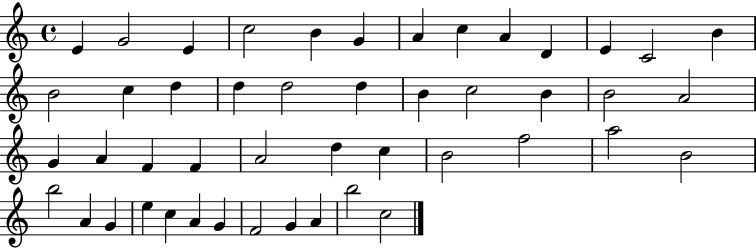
E4/q G4/h E4/q C5/h B4/q G4/q A4/q C5/q A4/q D4/q E4/q C4/h B4/q B4/h C5/q D5/q D5/q D5/h D5/q B4/q C5/h B4/q B4/h A4/h G4/q A4/q F4/q F4/q A4/h D5/q C5/q B4/h F5/h A5/h B4/h B5/h A4/q G4/q E5/q C5/q A4/q G4/q F4/h G4/q A4/q B5/h C5/h